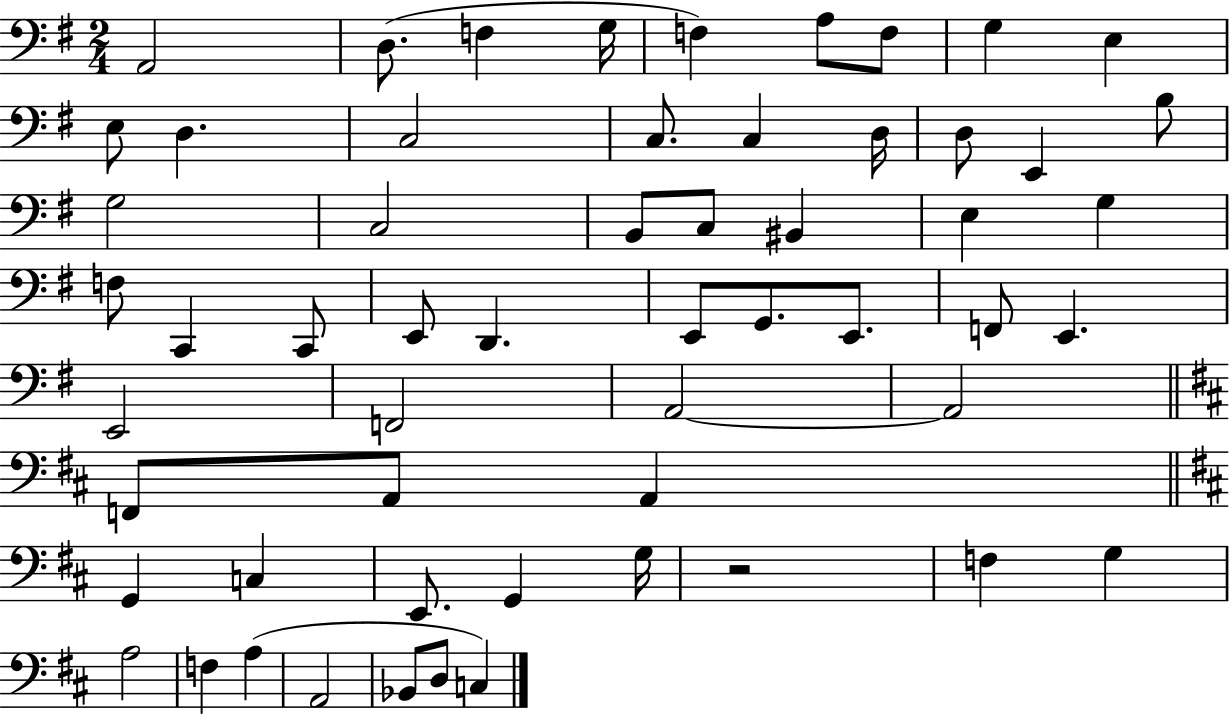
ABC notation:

X:1
T:
M:2/4
L:1/8
K:G clef=bass
A,,4 | (D,3/2 =F,2 G,/2 | =F,2) A, =F, | G,2 E,2 |
E, D,3 | C,4 | C,3/2 C,2 D,/2 | D, E,,2 B, |
G,4 | C,4 | B,, C, ^B,,2 | E,2 G,2 |
=F, C,,2 C,, | E,, D,,3 | E,, G,,3/2 E,,3/2 | =F,, E,,3 |
E,,4 | =F,,4 | A,,4- | A,,4 ||
K:Bm clef=bass
=F,, A,, A,,2 ||
K:D clef=bass
G,,2 =C,2 | E,,3/2 G,,2 G,/2 | z4 | =F,2 G,2 |
A,4 | =F,2 (A,2 | A,,4 | _B,, D, =C,2) |]